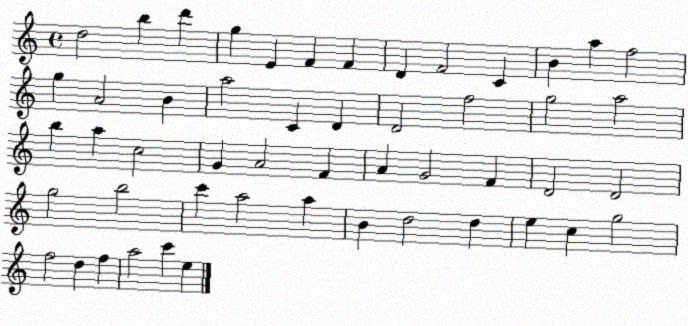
X:1
T:
M:C
L:1/8
K:C
d4 b2 d'2 | g2 E2 F2 F2 | D2 F4 C2 | B2 a2 f4 |
g2 A4 B2 | a4 C2 D2 | D4 f4 | g4 a4 |
b2 a2 c4 | G2 A4 F2 | A2 G4 F2 | D4 D4 |
g4 b4 | c'2 a4 a2 | B2 d4 d2 | e2 c2 g4 |
f4 d2 f2 | a4 c'2 e2 |]